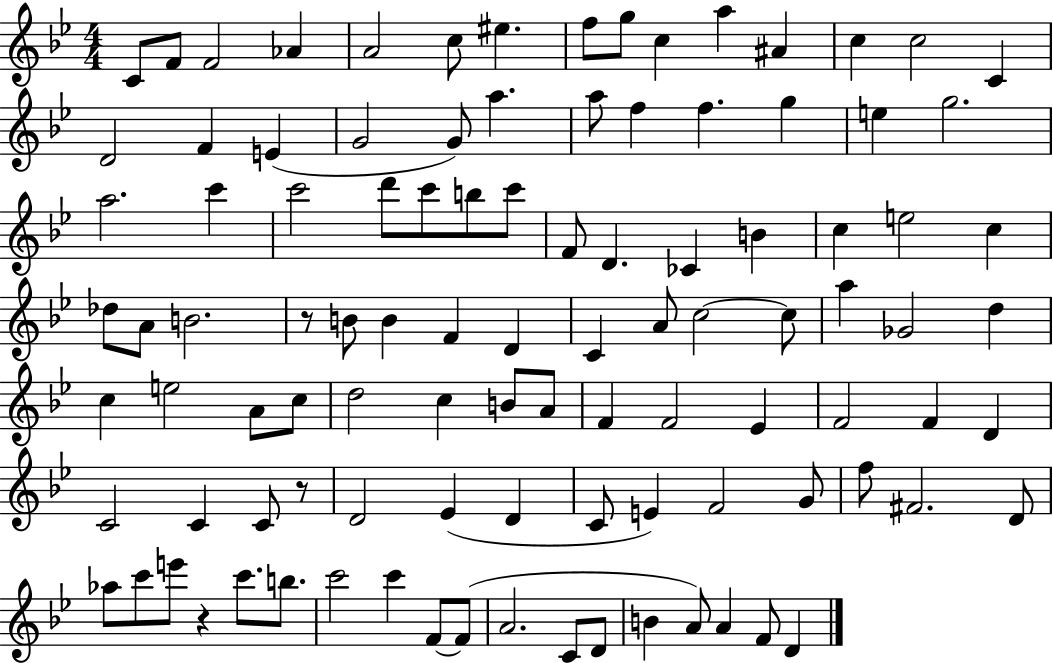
X:1
T:
M:4/4
L:1/8
K:Bb
C F F4 _A2 | A4 c ^e3 | f g c2 a2 ^A2 | c2 c4 C2 |
D4 F2 (=E2 | G4 G) a3 | a f2 f3 g2 | =e2 g6 |
a6 c'2 | c'4 d' c' =b c' | F D3 _C2 =B2 | c2 =e4 c2 |
_d A =B6 | z =B =B2 F2 D2 | C2 A c4- c | a2 _G4 d2 |
c2 =e4 A c | d4 c2 =B A | F2 F4 E2 | F4 F2 D2 |
C4 C2 C z | D4 (E2 D2 | C =E2) F4 G | f ^F6 D |
_a c' =e' z2 c'3/2 =b3/2 | c'4 c'2 F- (F | A6 C D | =B2 A) A2 F D2 |]